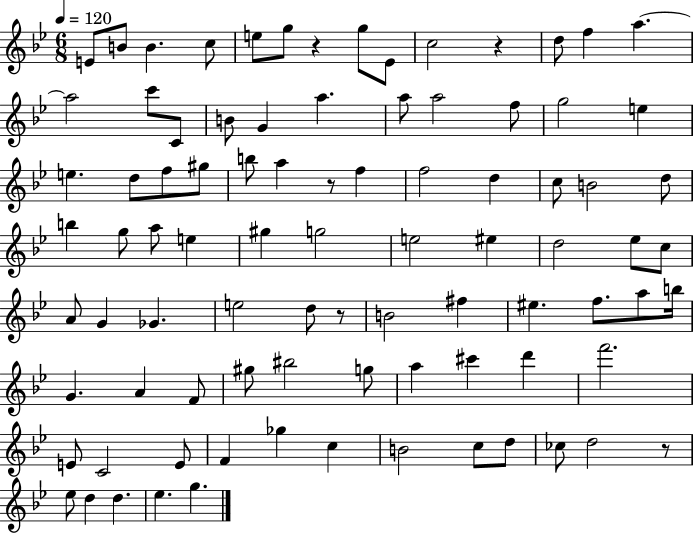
{
  \clef treble
  \numericTimeSignature
  \time 6/8
  \key bes \major
  \tempo 4 = 120
  e'8 b'8 b'4. c''8 | e''8 g''8 r4 g''8 ees'8 | c''2 r4 | d''8 f''4 a''4.~ | \break a''2 c'''8 c'8 | b'8 g'4 a''4. | a''8 a''2 f''8 | g''2 e''4 | \break e''4. d''8 f''8 gis''8 | b''8 a''4 r8 f''4 | f''2 d''4 | c''8 b'2 d''8 | \break b''4 g''8 a''8 e''4 | gis''4 g''2 | e''2 eis''4 | d''2 ees''8 c''8 | \break a'8 g'4 ges'4. | e''2 d''8 r8 | b'2 fis''4 | eis''4. f''8. a''8 b''16 | \break g'4. a'4 f'8 | gis''8 bis''2 g''8 | a''4 cis'''4 d'''4 | f'''2. | \break e'8 c'2 e'8 | f'4 ges''4 c''4 | b'2 c''8 d''8 | ces''8 d''2 r8 | \break ees''8 d''4 d''4. | ees''4. g''4. | \bar "|."
}